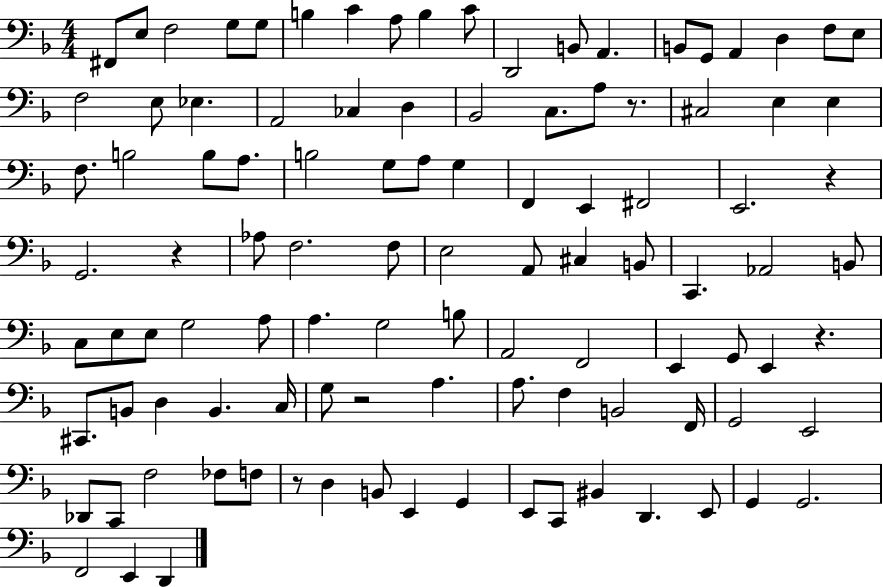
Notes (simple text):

F#2/e E3/e F3/h G3/e G3/e B3/q C4/q A3/e B3/q C4/e D2/h B2/e A2/q. B2/e G2/e A2/q D3/q F3/e E3/e F3/h E3/e Eb3/q. A2/h Cb3/q D3/q Bb2/h C3/e. A3/e R/e. C#3/h E3/q E3/q F3/e. B3/h B3/e A3/e. B3/h G3/e A3/e G3/q F2/q E2/q F#2/h E2/h. R/q G2/h. R/q Ab3/e F3/h. F3/e E3/h A2/e C#3/q B2/e C2/q. Ab2/h B2/e C3/e E3/e E3/e G3/h A3/e A3/q. G3/h B3/e A2/h F2/h E2/q G2/e E2/q R/q. C#2/e. B2/e D3/q B2/q. C3/s G3/e R/h A3/q. A3/e. F3/q B2/h F2/s G2/h E2/h Db2/e C2/e F3/h Fb3/e F3/e R/e D3/q B2/e E2/q G2/q E2/e C2/e B#2/q D2/q. E2/e G2/q G2/h. F2/h E2/q D2/q